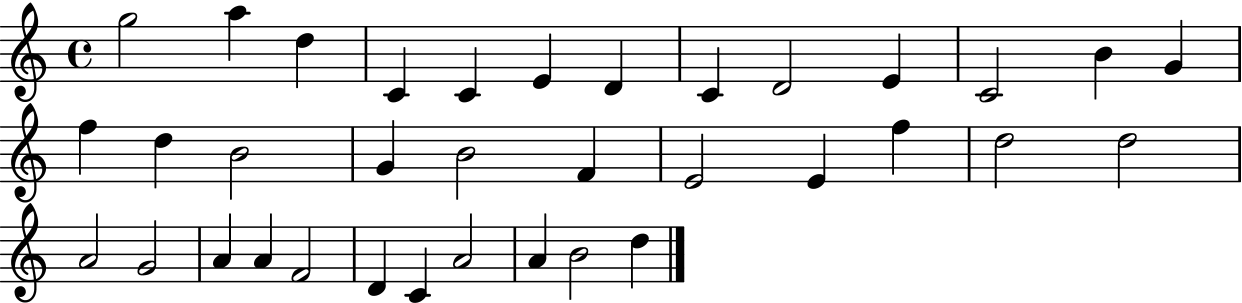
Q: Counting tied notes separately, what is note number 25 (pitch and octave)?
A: A4